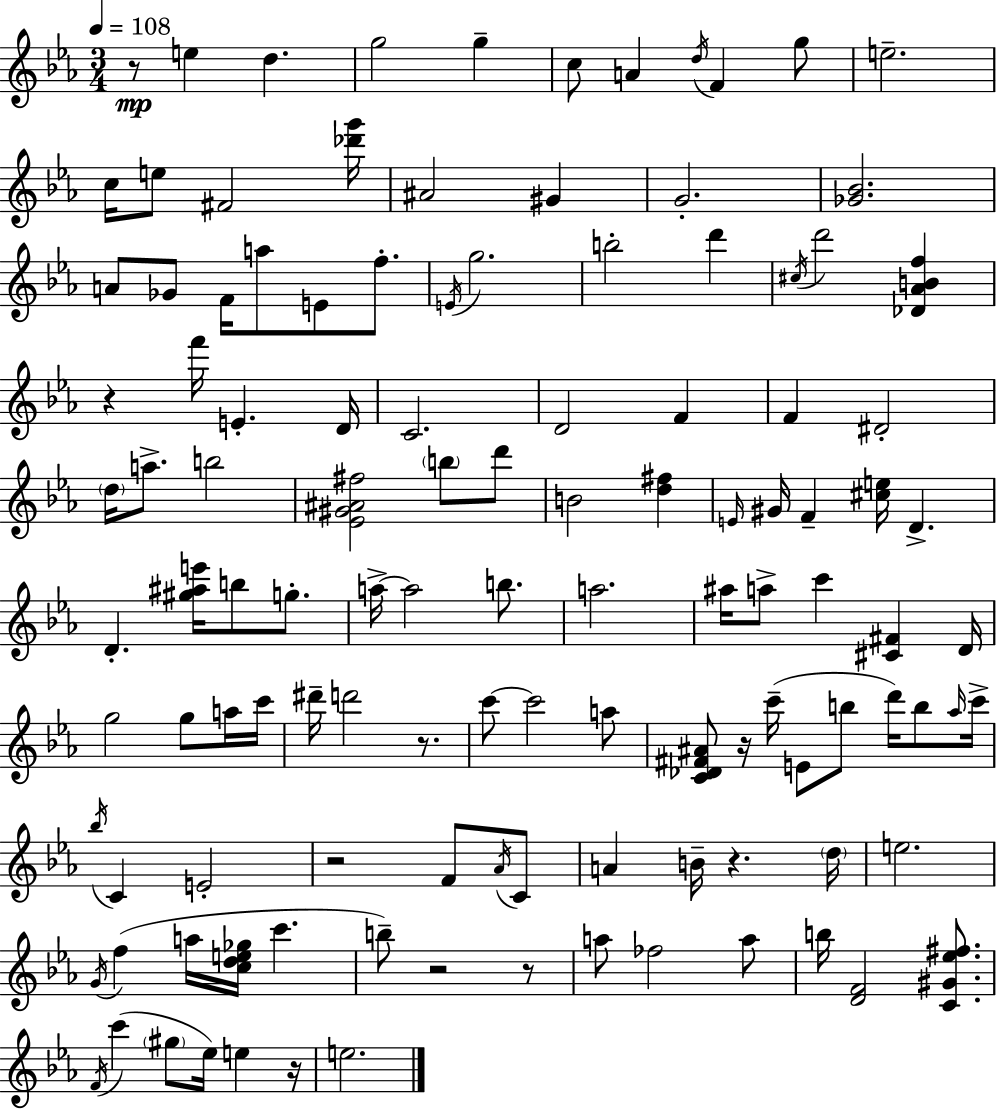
R/e E5/q D5/q. G5/h G5/q C5/e A4/q {D5/s} F4/q G5/e E5/h. C5/s E5/e F#4/h [Db6,G6]/s A#4/h G#4/q G4/h. [Gb4,Bb4]/h. A4/e Gb4/e F4/s A5/e E4/e F5/e. {E4/s} G5/h. B5/h D6/q {C#5/s} D6/h [Db4,Ab4,B4,F5]/q R/q F6/s E4/q. D4/s C4/h. D4/h F4/q F4/q D#4/h D5/s A5/e. B5/h [Eb4,G#4,A#4,F#5]/h B5/e D6/e B4/h [D5,F#5]/q {E4/s} G#4/s F4/q [C#5,E5]/s D4/q. D4/q. [G#5,A#5,E6]/s B5/e G5/e. A5/s A5/h B5/e. A5/h. A#5/s A5/e C6/q [C#4,F#4]/q D4/s G5/h G5/e A5/s C6/s D#6/s D6/h R/e. C6/e C6/h A5/e [C4,Db4,F#4,A#4]/e R/s C6/s E4/e B5/e D6/s B5/e {Ab5/s} C6/s {Bb5/s} C4/q E4/h R/h F4/e {Ab4/s} C4/e A4/q B4/s R/q. D5/s E5/h. {G4/s} F5/q A5/s [C5,D5,E5,Gb5]/s C6/q. B5/e R/h R/e A5/e Fb5/h A5/e B5/s [D4,F4]/h [C4,G#4,Eb5,F#5]/e. {F4/s} C6/q G#5/e Eb5/s E5/q R/s E5/h.